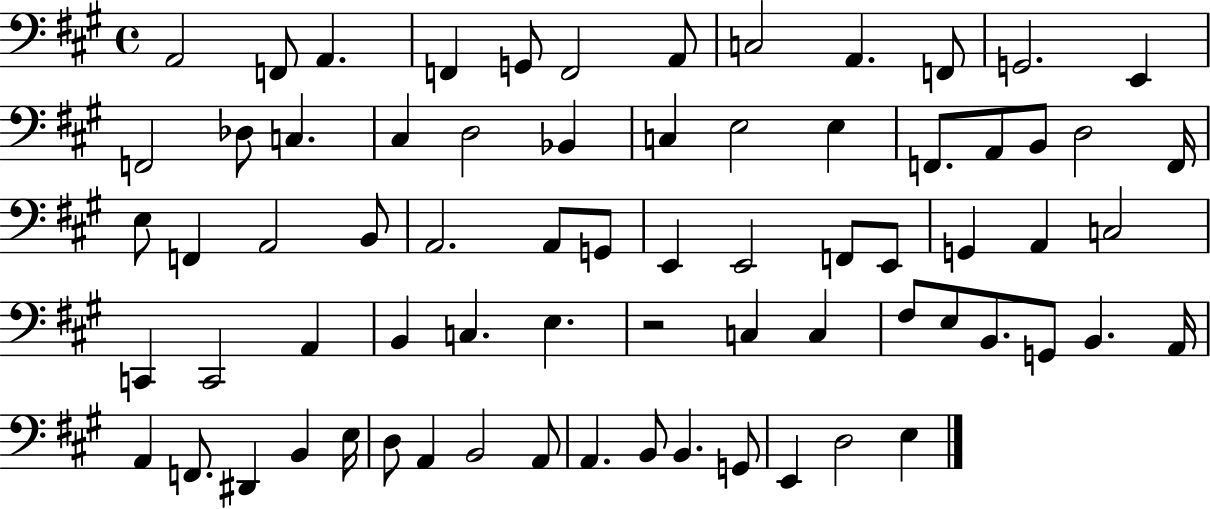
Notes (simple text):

A2/h F2/e A2/q. F2/q G2/e F2/h A2/e C3/h A2/q. F2/e G2/h. E2/q F2/h Db3/e C3/q. C#3/q D3/h Bb2/q C3/q E3/h E3/q F2/e. A2/e B2/e D3/h F2/s E3/e F2/q A2/h B2/e A2/h. A2/e G2/e E2/q E2/h F2/e E2/e G2/q A2/q C3/h C2/q C2/h A2/q B2/q C3/q. E3/q. R/h C3/q C3/q F#3/e E3/e B2/e. G2/e B2/q. A2/s A2/q F2/e. D#2/q B2/q E3/s D3/e A2/q B2/h A2/e A2/q. B2/e B2/q. G2/e E2/q D3/h E3/q